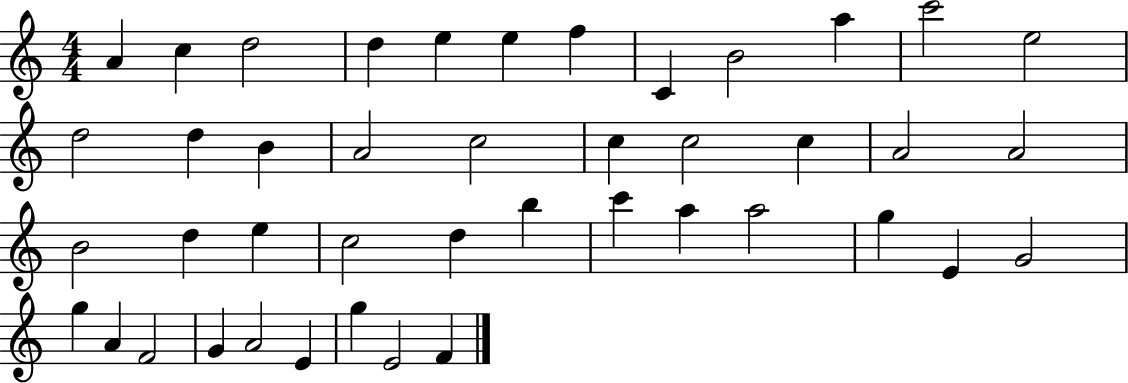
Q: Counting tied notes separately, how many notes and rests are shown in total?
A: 43